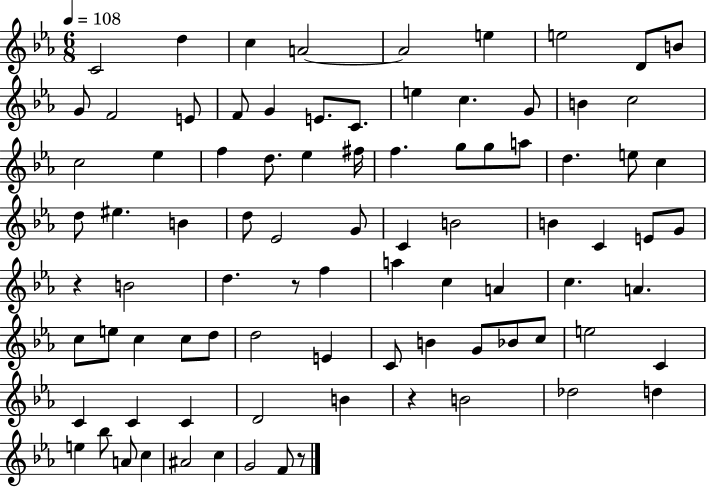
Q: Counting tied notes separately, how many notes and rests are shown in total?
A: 88